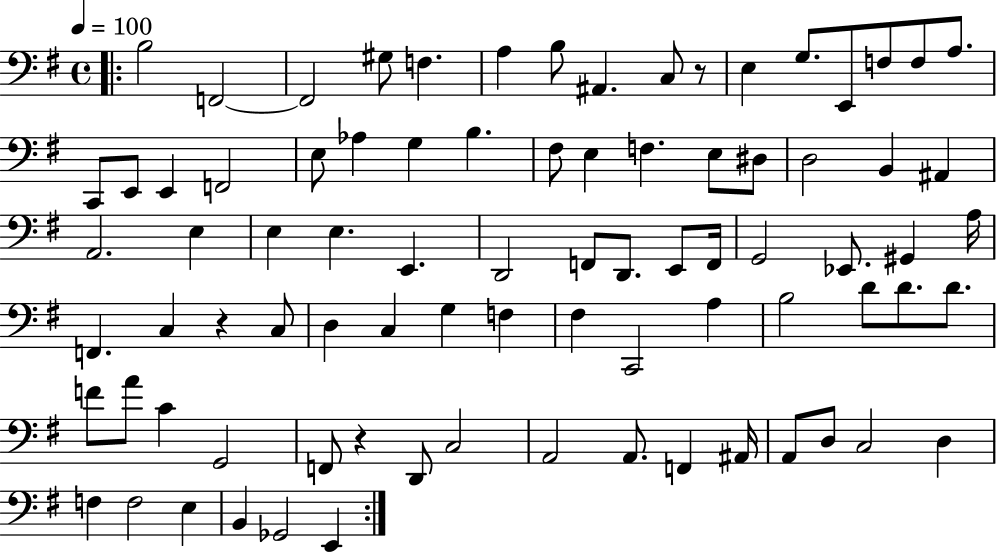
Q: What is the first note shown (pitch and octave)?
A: B3